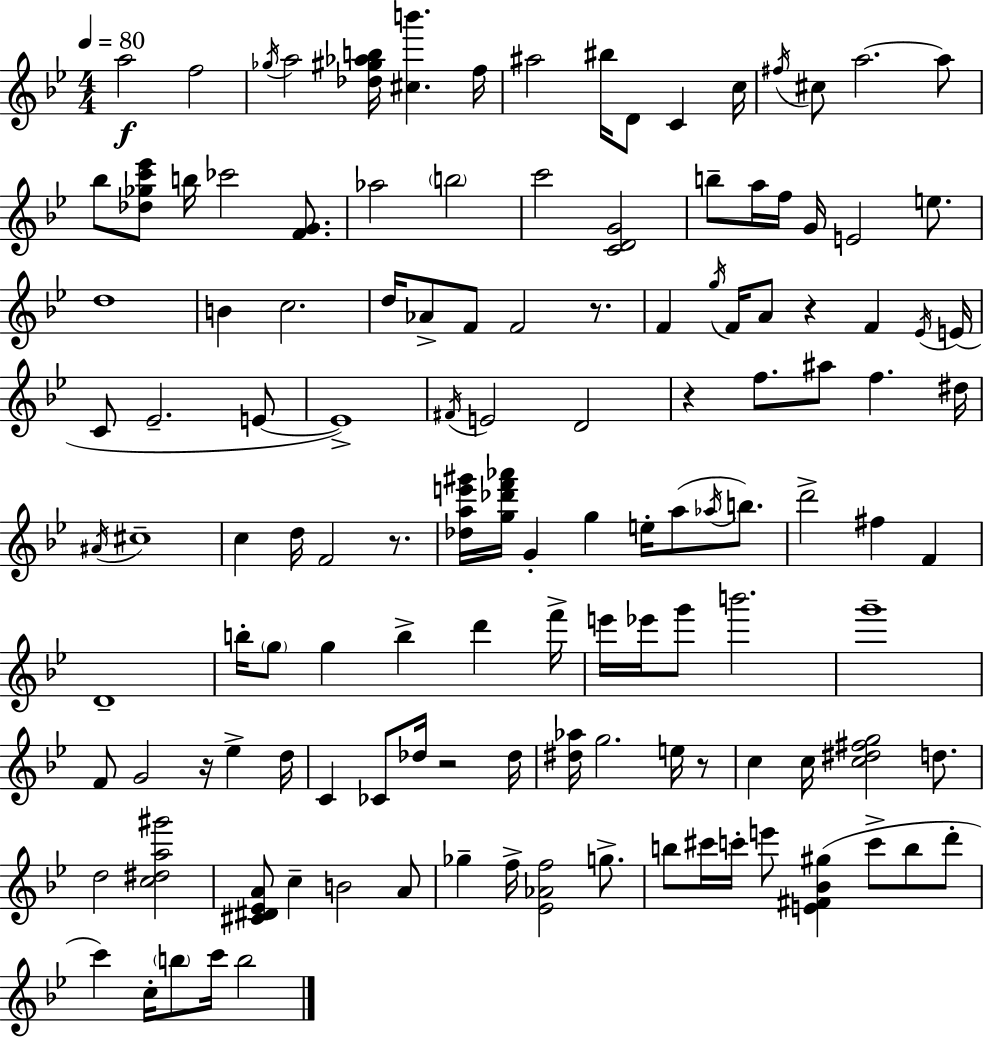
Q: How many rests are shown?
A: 7